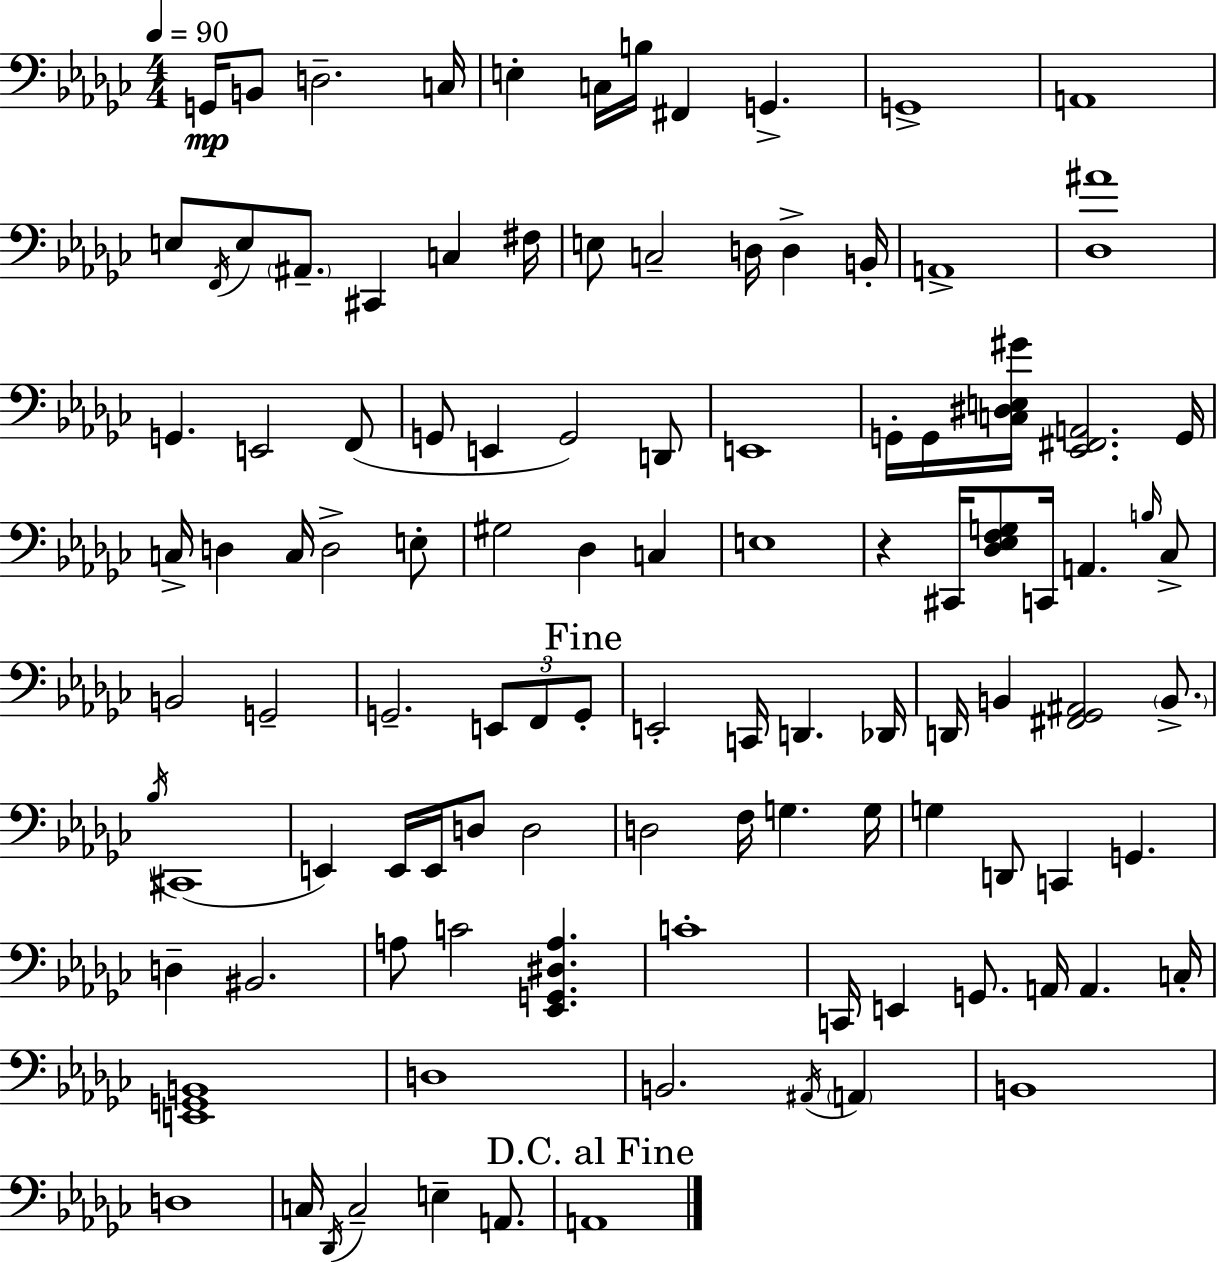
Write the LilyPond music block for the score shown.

{
  \clef bass
  \numericTimeSignature
  \time 4/4
  \key ees \minor
  \tempo 4 = 90
  g,16\mp b,8 d2.-- c16 | e4-. c16 b16 fis,4 g,4.-> | g,1-> | a,1 | \break e8 \acciaccatura { f,16 } e8 \parenthesize ais,8.-- cis,4 c4 fis16 | e8 c2-- d16 d4-> b,16-. | a,1-> | <des ais'>1 | \break g,4. e,2 f,8( | g,8 e,4 g,2) d,8 | e,1 | g,16-. g,16 <c dis e gis'>16 <ees, fis, a,>2. g,16 | \break c16-> d4 c16 d2-> e8-. | gis2 des4 c4 | e1 | r4 cis,16 <des ees f g>8 c,16 a,4. \grace { b16 } ces8-> | \break b,2 g,2-- | g,2.-- \tuplet 3/2 { e,8 f,8 g,8-. } | \once \override Score.RehearsalMark.break-visibility = #begin-of-line-invisible \once \override Score.RehearsalMark.self-alignment-X = #RIGHT \mark "Fine" e,2-. c,16 d,4. des,16 | d,16 b,4 <fis, ges, ais,>2 \parenthesize b,8.-> | \break \acciaccatura { bes16 }( cis,1 | e,4) e,16 e,16 d8 d2 | d2 f16 g4. g16 | g4 d,8 c,4 g,4. | \break d4-- bis,2. | a8 c'2 <ees, g, dis a>4. | c'1-. | c,16 e,4 g,8. a,16 a,4. c16-. | \break <e, g, b,>1 | d1 | b,2. \acciaccatura { ais,16 } \parenthesize a,4 | b,1 | \break d1 | c16 \acciaccatura { des,16 } c2-- e4-- a,8. | a,1 | \once \override Score.RehearsalMark.break-visibility = #begin-of-line-invisible \once \override Score.RehearsalMark.self-alignment-X = #RIGHT \mark "D.C. al Fine" \bar "|."
}